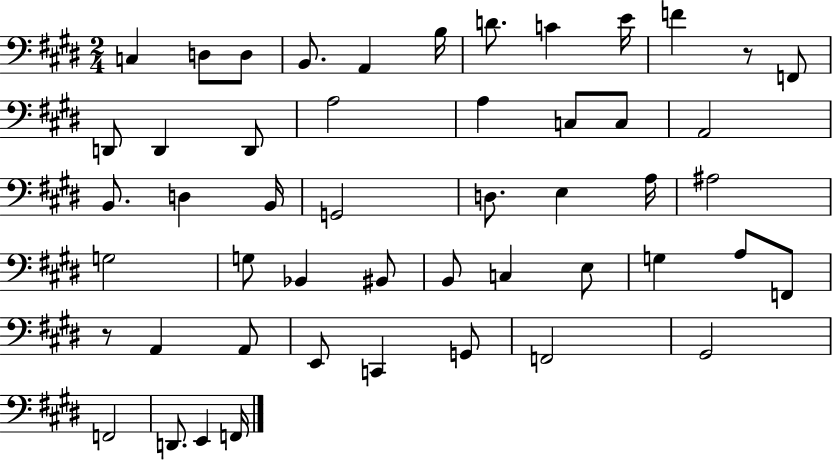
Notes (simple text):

C3/q D3/e D3/e B2/e. A2/q B3/s D4/e. C4/q E4/s F4/q R/e F2/e D2/e D2/q D2/e A3/h A3/q C3/e C3/e A2/h B2/e. D3/q B2/s G2/h D3/e. E3/q A3/s A#3/h G3/h G3/e Bb2/q B#2/e B2/e C3/q E3/e G3/q A3/e F2/e R/e A2/q A2/e E2/e C2/q G2/e F2/h G#2/h F2/h D2/e. E2/q F2/s